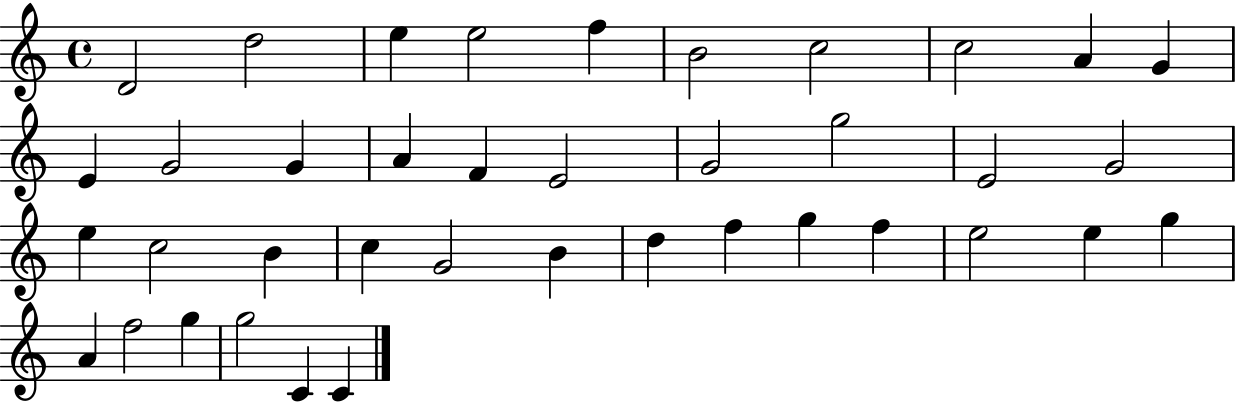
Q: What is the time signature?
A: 4/4